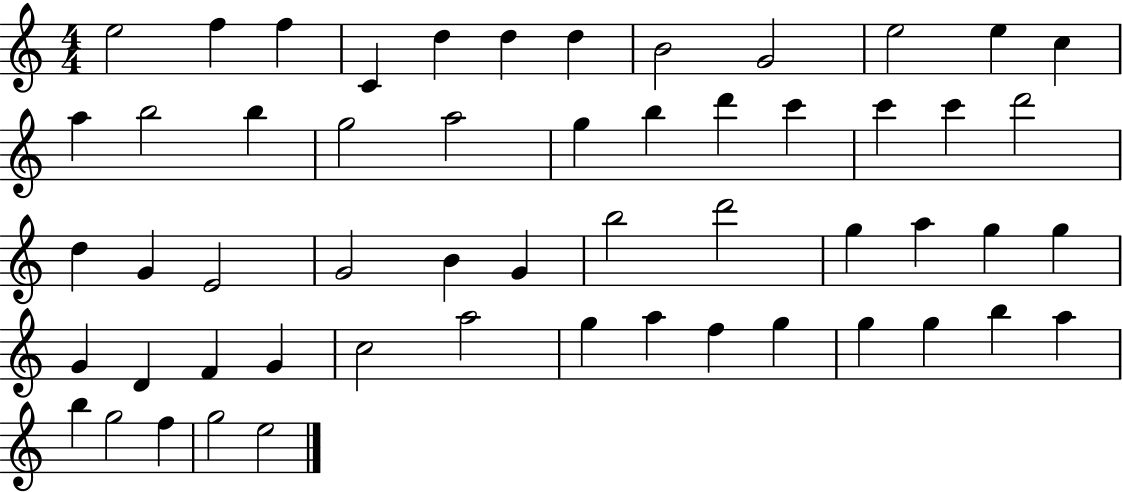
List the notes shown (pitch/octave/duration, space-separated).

E5/h F5/q F5/q C4/q D5/q D5/q D5/q B4/h G4/h E5/h E5/q C5/q A5/q B5/h B5/q G5/h A5/h G5/q B5/q D6/q C6/q C6/q C6/q D6/h D5/q G4/q E4/h G4/h B4/q G4/q B5/h D6/h G5/q A5/q G5/q G5/q G4/q D4/q F4/q G4/q C5/h A5/h G5/q A5/q F5/q G5/q G5/q G5/q B5/q A5/q B5/q G5/h F5/q G5/h E5/h